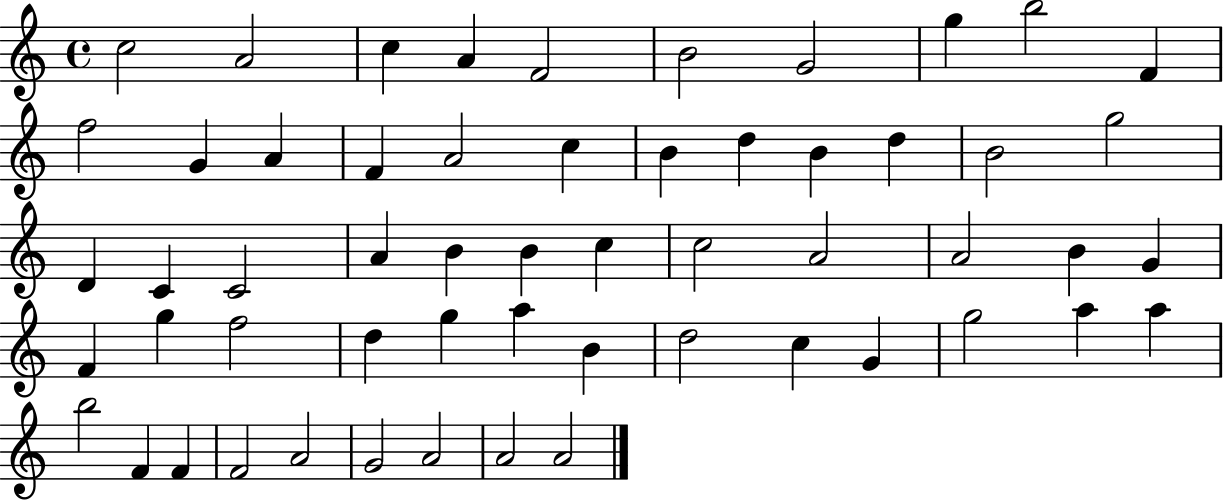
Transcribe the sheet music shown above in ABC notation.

X:1
T:
M:C
L:1/8
K:C
c4 A4 | c2 A2 F4 | B4 G4 | g2 b4 F2 |
f4 G2 A2 | F2 A4 c2 | B2 d2 B2 d2 | B4 g4 |
D2 C2 C4 | A2 B2 B2 c2 | c4 A4 | A4 B2 G2 |
F2 g2 f4 | d2 g2 a2 B2 | d4 c2 G2 | g4 a2 a2 |
b4 F2 F2 | F4 A4 | G4 A4 | A4 A4 |]